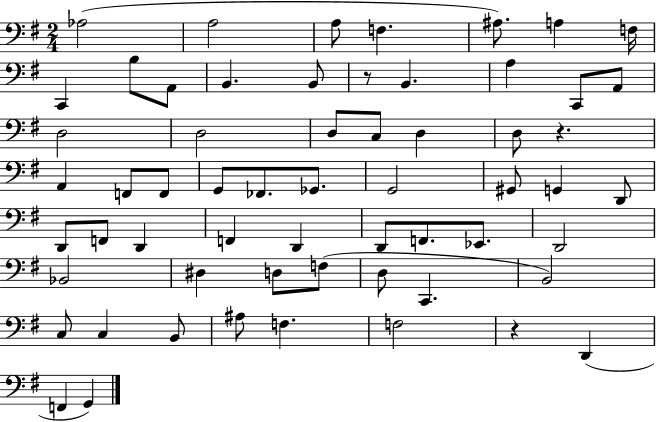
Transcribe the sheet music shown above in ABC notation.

X:1
T:
M:2/4
L:1/8
K:G clef=bass
(_A,4 | A,4 | A, =F,3 | ^A,3/2) =A,2 =F,/2 |
C,,2 B, A,, | B,,3 B,, | z B,,3 | A,2 C,, A,, |
D,4 | D,4 | D, C, D,2 | D, z3 |
A,,2 =F,, =F,, | G,, _F,,3/2 _G,,3/2 | G,,4 | ^G,, =G,,2 D,, |
D,, =F,, D,,2 | =F,,2 D,,2 | D,, =F,,3/2 _E,,3/2 | D,,4 |
_B,,4 | ^D,2 =D, (=F, | D, C,,3 | B,,4) |
C, C,2 B,, | ^A, =F,3 | =F,4 | z2 (D,,2 |
=F,,2 G,,2) |]